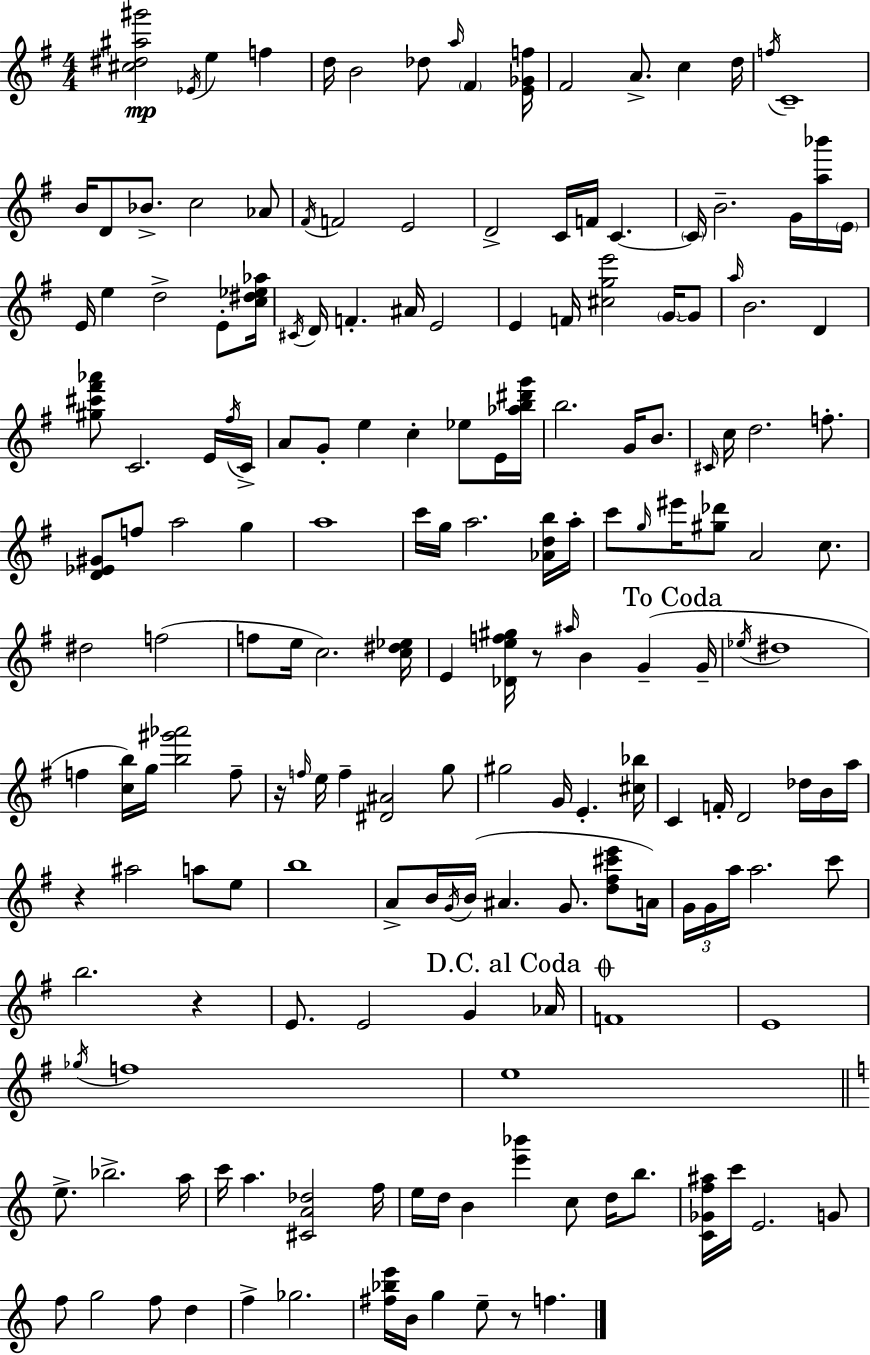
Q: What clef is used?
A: treble